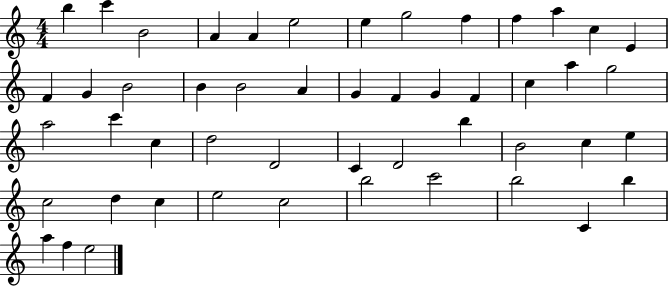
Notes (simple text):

B5/q C6/q B4/h A4/q A4/q E5/h E5/q G5/h F5/q F5/q A5/q C5/q E4/q F4/q G4/q B4/h B4/q B4/h A4/q G4/q F4/q G4/q F4/q C5/q A5/q G5/h A5/h C6/q C5/q D5/h D4/h C4/q D4/h B5/q B4/h C5/q E5/q C5/h D5/q C5/q E5/h C5/h B5/h C6/h B5/h C4/q B5/q A5/q F5/q E5/h